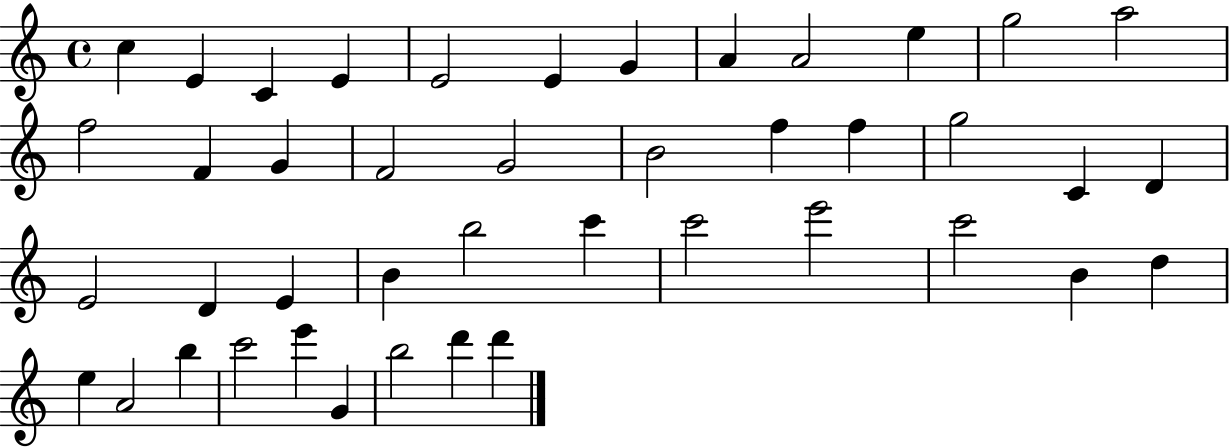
C5/q E4/q C4/q E4/q E4/h E4/q G4/q A4/q A4/h E5/q G5/h A5/h F5/h F4/q G4/q F4/h G4/h B4/h F5/q F5/q G5/h C4/q D4/q E4/h D4/q E4/q B4/q B5/h C6/q C6/h E6/h C6/h B4/q D5/q E5/q A4/h B5/q C6/h E6/q G4/q B5/h D6/q D6/q